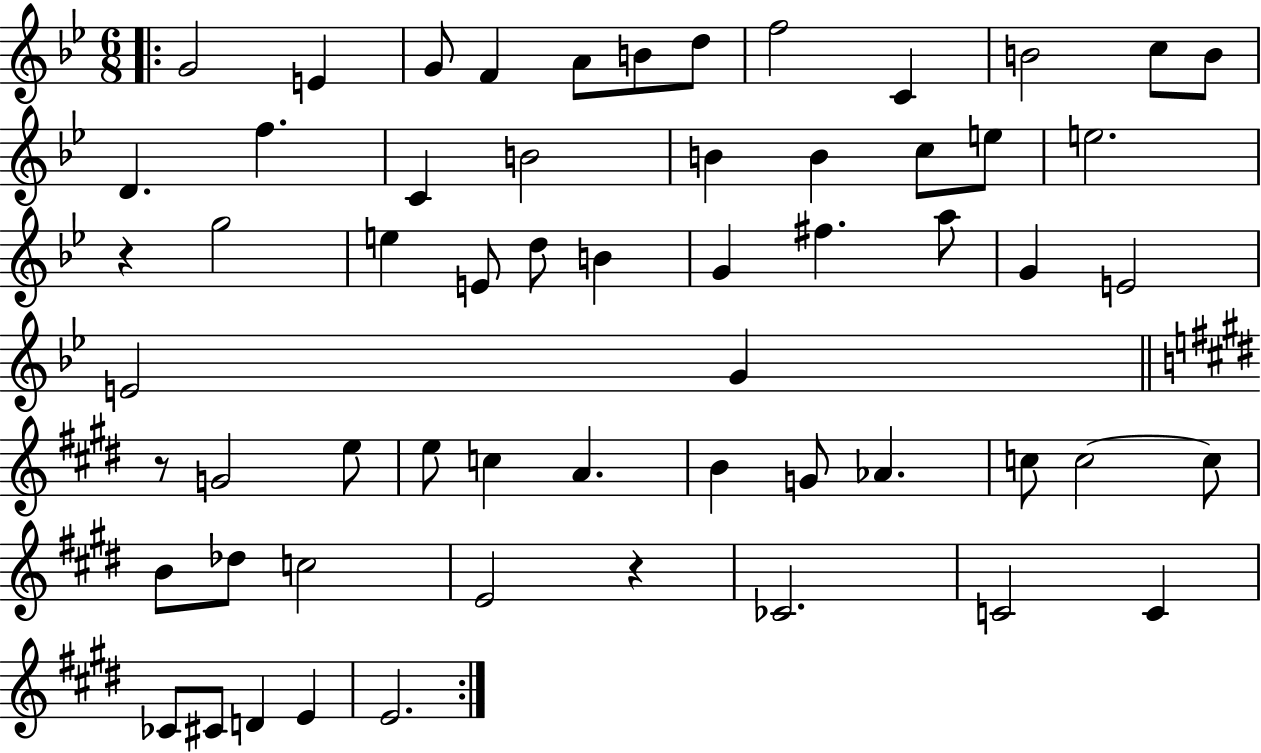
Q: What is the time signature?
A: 6/8